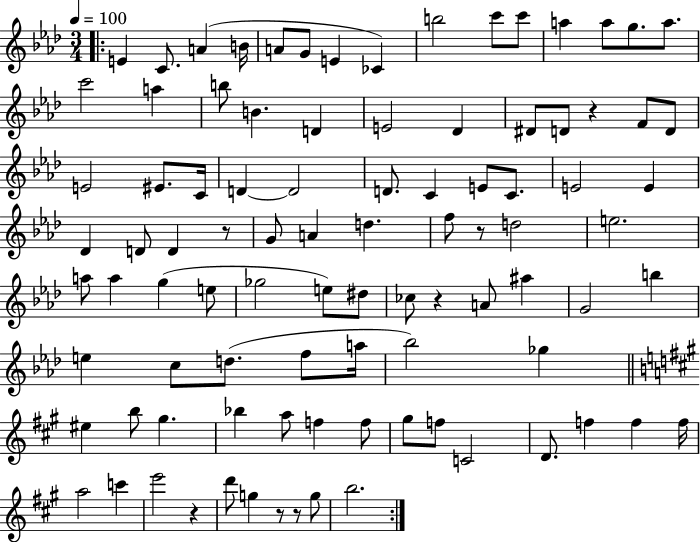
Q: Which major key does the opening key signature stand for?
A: Ab major